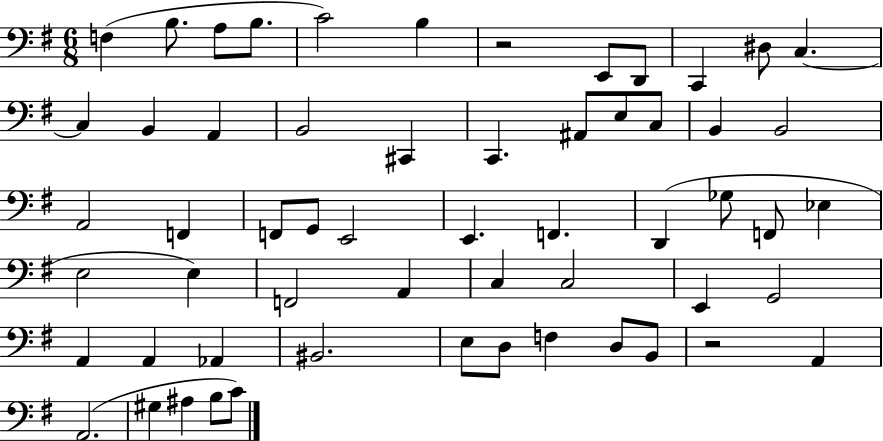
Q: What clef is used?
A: bass